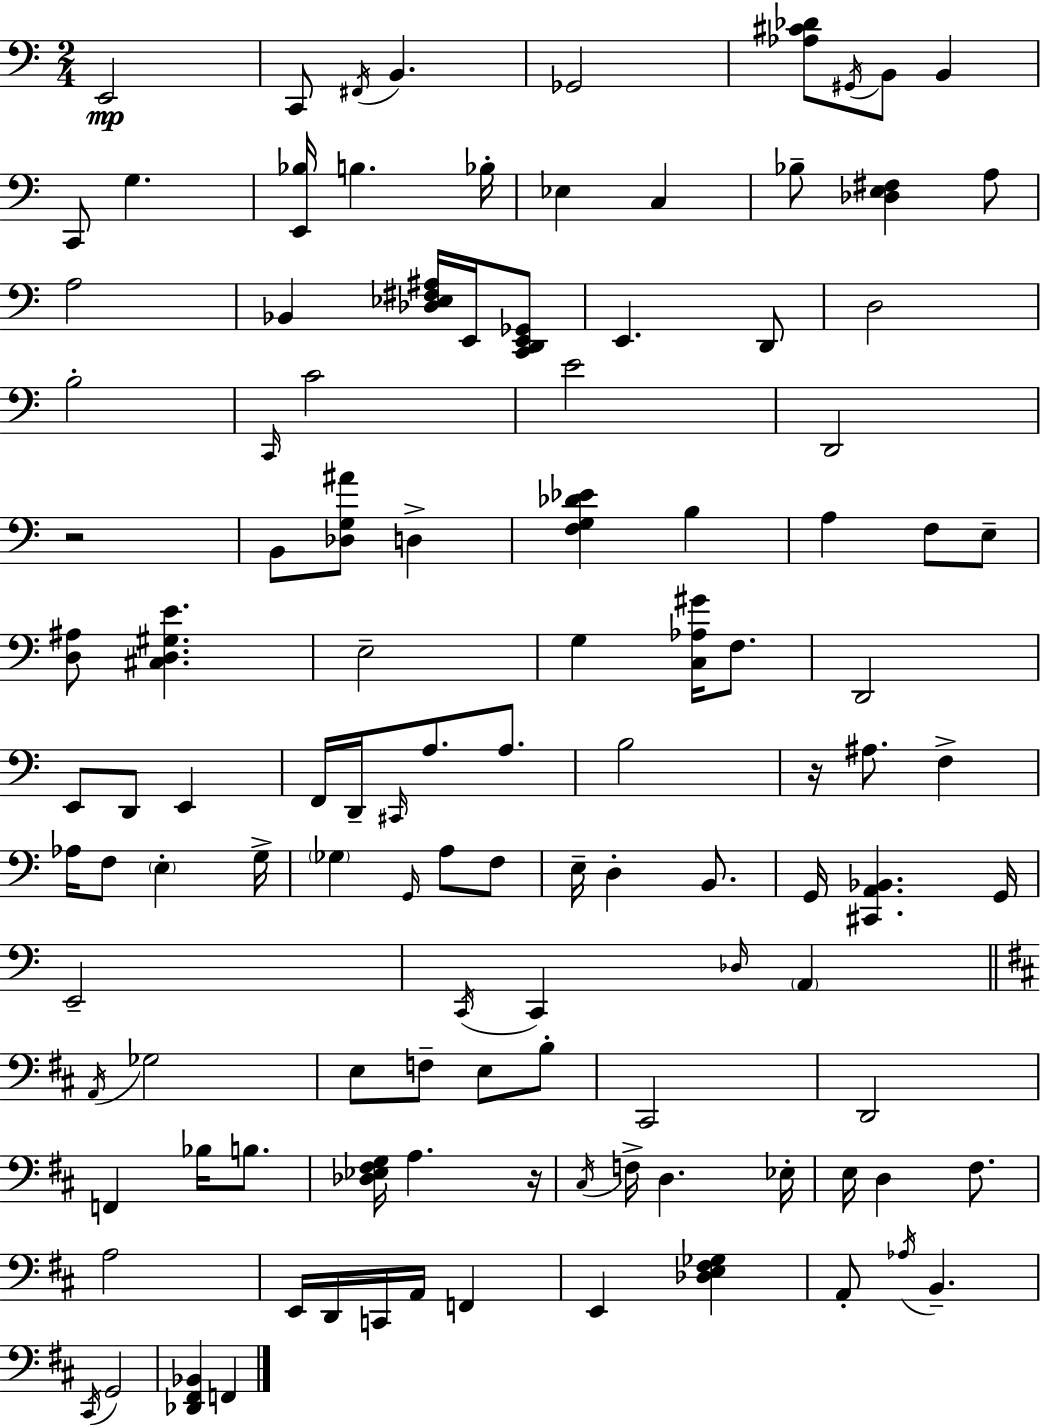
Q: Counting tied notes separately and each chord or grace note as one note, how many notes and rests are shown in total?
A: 115